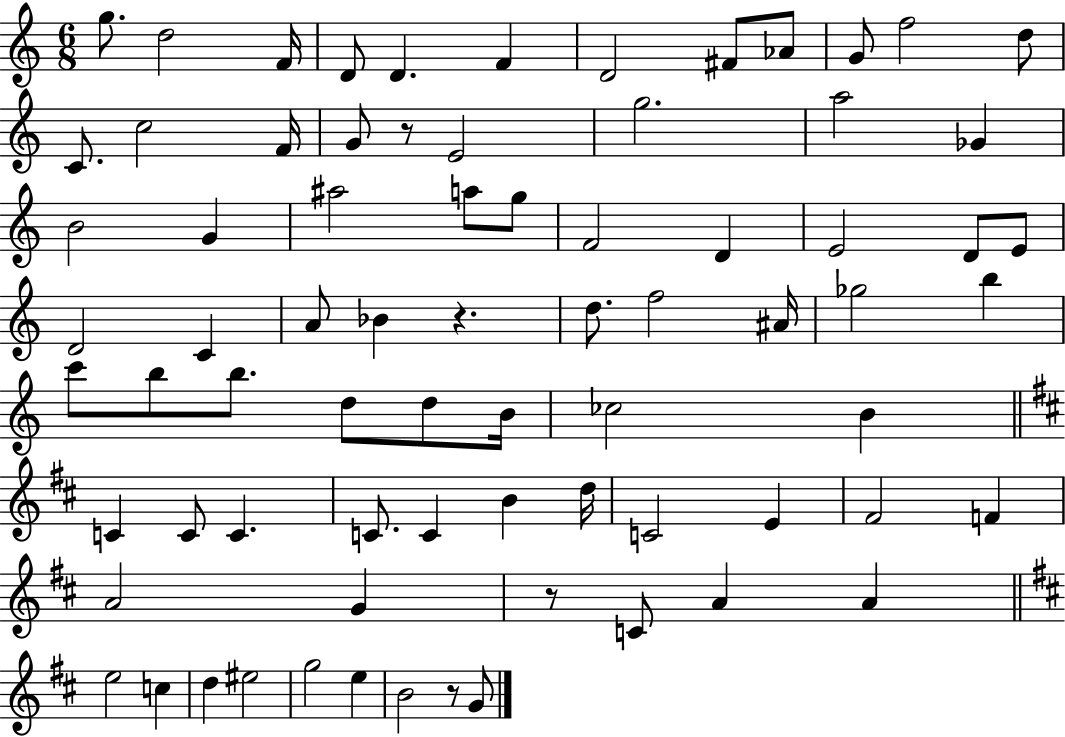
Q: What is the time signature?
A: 6/8